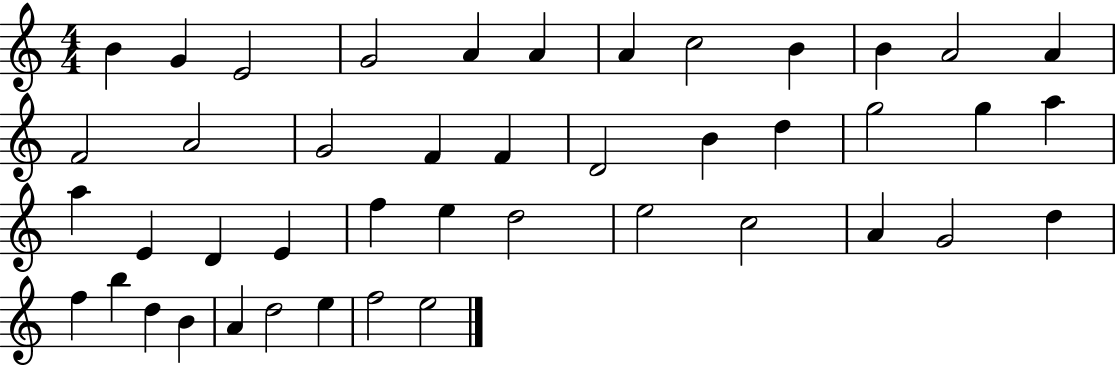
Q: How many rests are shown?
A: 0